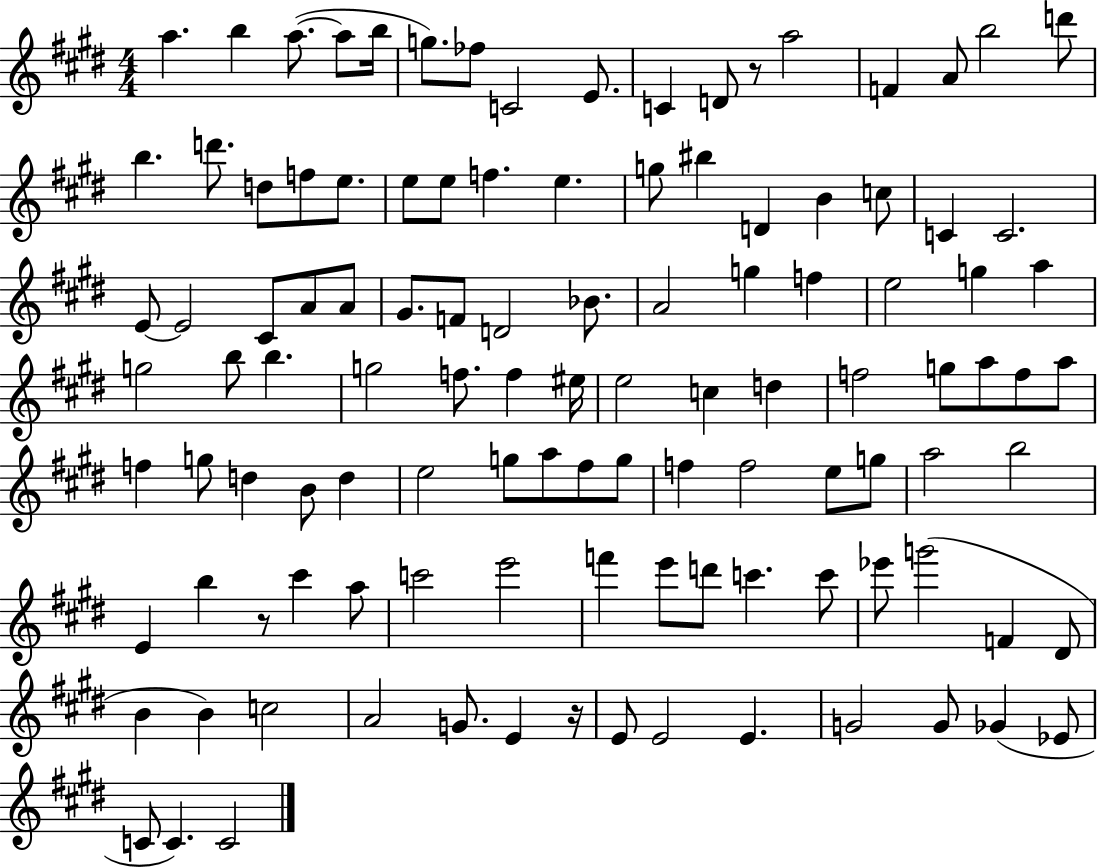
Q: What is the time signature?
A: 4/4